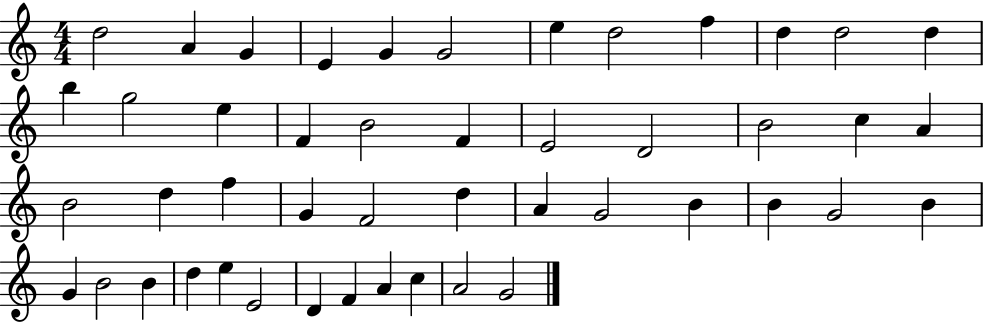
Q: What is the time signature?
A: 4/4